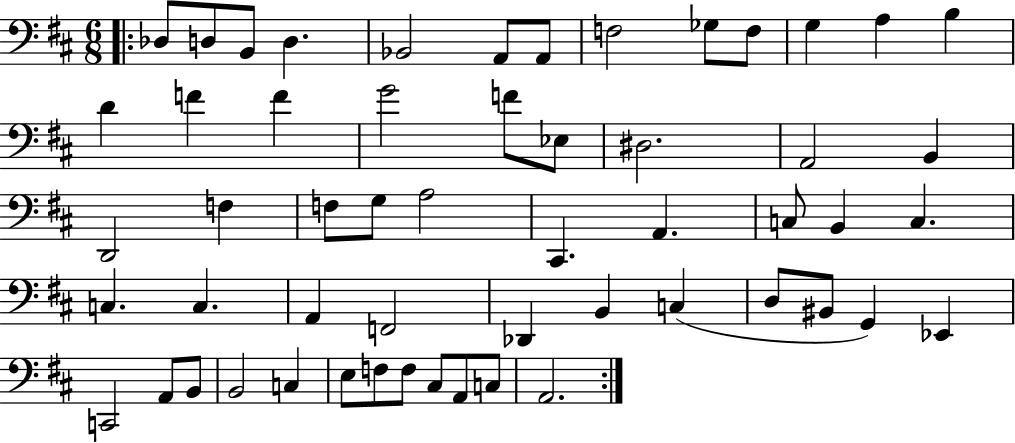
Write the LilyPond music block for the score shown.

{
  \clef bass
  \numericTimeSignature
  \time 6/8
  \key d \major
  \repeat volta 2 { \bar ".|:" des8 d8 b,8 d4. | bes,2 a,8 a,8 | f2 ges8 f8 | g4 a4 b4 | \break d'4 f'4 f'4 | g'2 f'8 ees8 | dis2. | a,2 b,4 | \break d,2 f4 | f8 g8 a2 | cis,4. a,4. | c8 b,4 c4. | \break c4. c4. | a,4 f,2 | des,4 b,4 c4( | d8 bis,8 g,4) ees,4 | \break c,2 a,8 b,8 | b,2 c4 | e8 f8 f8 cis8 a,8 c8 | a,2. | \break }
}